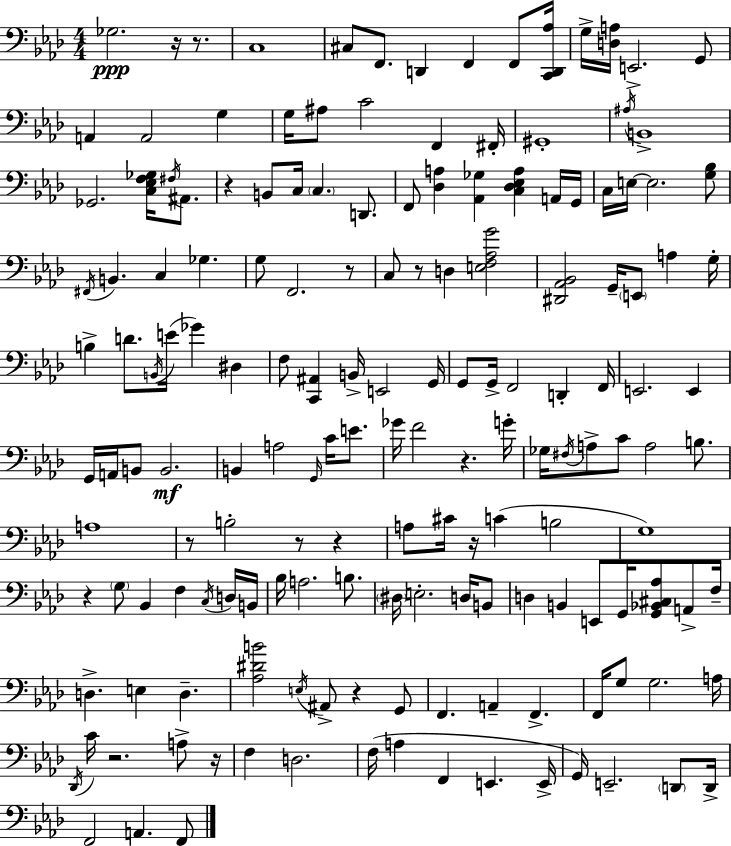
X:1
T:
M:4/4
L:1/8
K:Fm clef=bass
!ppp!_G,6 z/2 z3/2 | C,8 | ^C, F,,3/2 =D,,2 F,,2 F,, [=C,,=D,,A,]/2 | !accent!G,/2 [=D,=A,]/2 !accent!=E,,6 G,, |
=A,,2 =A,,4 G,2 | G,/2 ^A, C4 F,,2 .^F,,/2 | .^G,,8 | {/^A,/2} !accent!=B,,8 |
_G,,6 [C,E,F,_G,]/2 {/^F,/2} ^A,,3/2 | z2 =B,, C,/2 C,3 =D,,3/2 | F,, [D,=A,]2 [_A,,_G,]2 [C,D,E,=A,]2 =A,,/2 =G,,/2 | C,/2 =E,/2- =E,6 [G,B,] |
{/^F,,/2} =B,,3 C,2 _G,3 | G, F,,6 z | C, z =D,2 [=E,F,A,G]4 | [^D,,A,,B,,]4 !tenuto!G,,/2 =E,, =A,2 .G,/2 |
!accent!=B,2 =D3/2 {/=B,,/2} (=E/2 _G2) ^D,2 | F, [C,,^A,,]2 !accent!=B,,/2 =E,,4 G,,/2 | G,, !accent!G,,/2 F,,4 .=D,,2 F,,/2 | =E,,6 =E,,2 |
G,,/2 =A,,/2 =B,, !mf!=B,,6 | =B,,2 =A,4 {G,,/2} C/2 =E3/2 | _G/2 F4 z3 .=G/2 | _G,/2 {/^F,/2} !accent!=A, C =A,4 =B,3/2 |
=A,8 | z .=B,4 z z2 | =A, ^C/2 z/2 (=C2 =B,4 | G,8) |
z2 G, B,,2 F,2 {/C,/2} =D,/2 =B,,/2 | B,/2 =A,6 =B,3/2 | ^D,/2 .=E,6 =D,/2 =B,, | =D,2 =B,,2 =E,, G,,/2 [G,,_B,,^C,A,] !accent!=A,, !tenuto!F,/2 |
!accent!=D,3 =E,2 !tenuto!=D,3 | [A,^D=B]4 {/=E,/2} !accent!^A,, z2 G,, | F,,3 !tenuto!=A,,2 !accent!F,,3 | F,,/2 G, G,6 =A,/2 |
{/D,,/2} C/2 z6 !accent!=A, z/2 | F,2 =D,6 | (F,/2 =A,2 F,,2 =E,,3 !accent!=E,,/2 | G,,/2) !tenuto!=E,,6 =D,, !accent!=D,,/2 |
F,,4 =A,,3 F,, |]